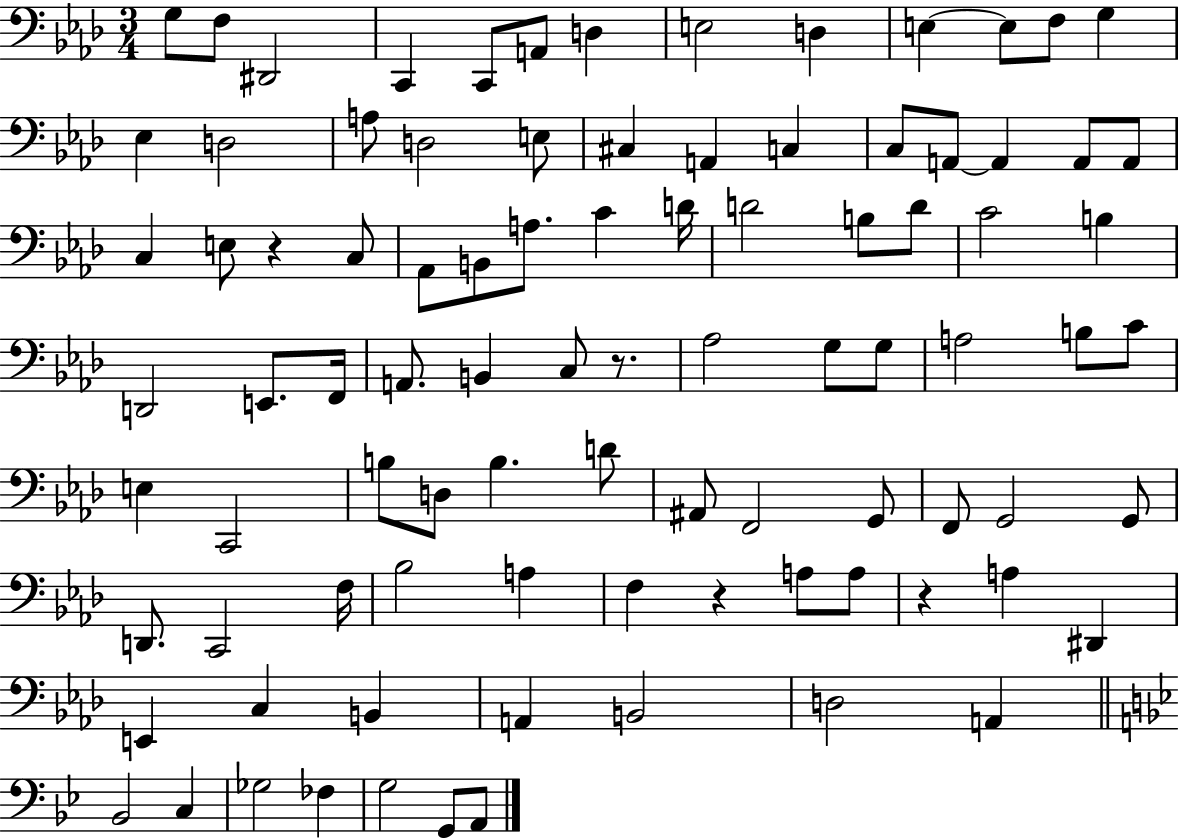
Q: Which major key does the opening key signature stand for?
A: Ab major